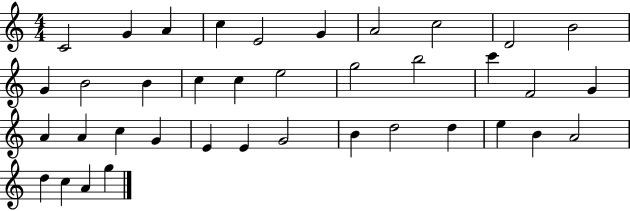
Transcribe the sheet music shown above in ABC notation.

X:1
T:
M:4/4
L:1/8
K:C
C4 G2 A2 | c2 E4 G2 | A4 c4 | D4 B4 |
G2 B4 B2 | c2 c2 e4 | g4 b4 | c'2 F4 G2 |
A2 A2 c2 G2 | E2 E2 G4 | B2 d4 d2 | e2 B2 A4 |
d2 c2 A2 g2 |]